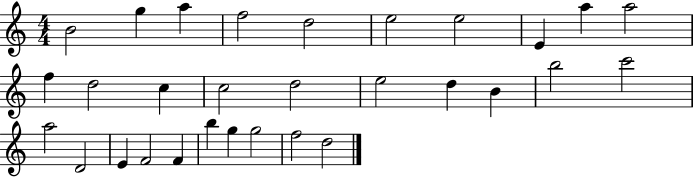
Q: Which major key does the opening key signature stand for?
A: C major